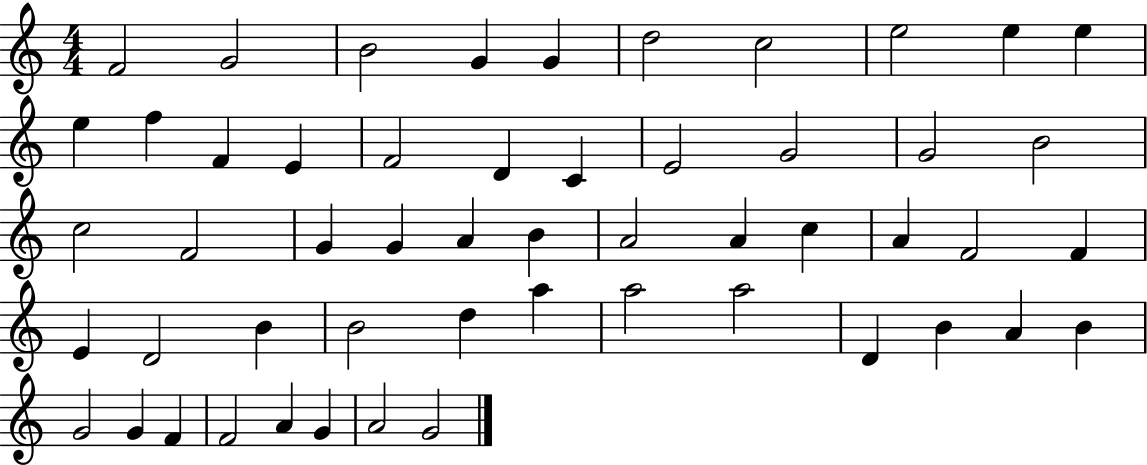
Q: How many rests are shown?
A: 0